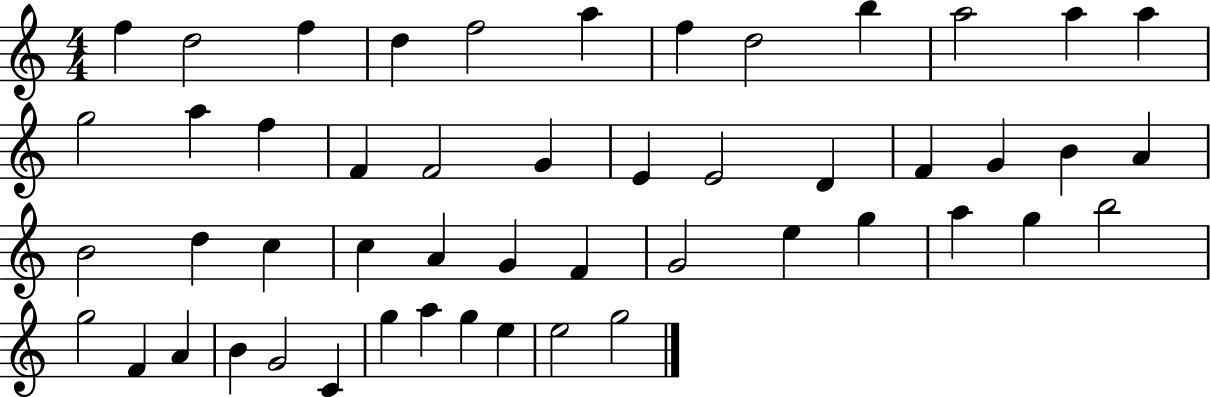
{
  \clef treble
  \numericTimeSignature
  \time 4/4
  \key c \major
  f''4 d''2 f''4 | d''4 f''2 a''4 | f''4 d''2 b''4 | a''2 a''4 a''4 | \break g''2 a''4 f''4 | f'4 f'2 g'4 | e'4 e'2 d'4 | f'4 g'4 b'4 a'4 | \break b'2 d''4 c''4 | c''4 a'4 g'4 f'4 | g'2 e''4 g''4 | a''4 g''4 b''2 | \break g''2 f'4 a'4 | b'4 g'2 c'4 | g''4 a''4 g''4 e''4 | e''2 g''2 | \break \bar "|."
}